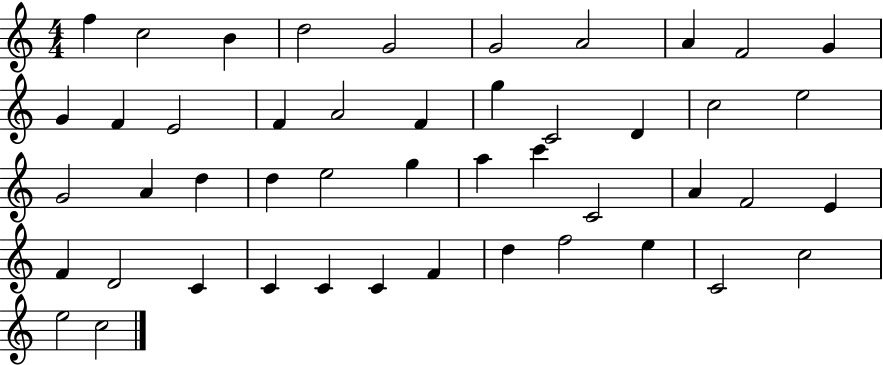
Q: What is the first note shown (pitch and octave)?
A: F5